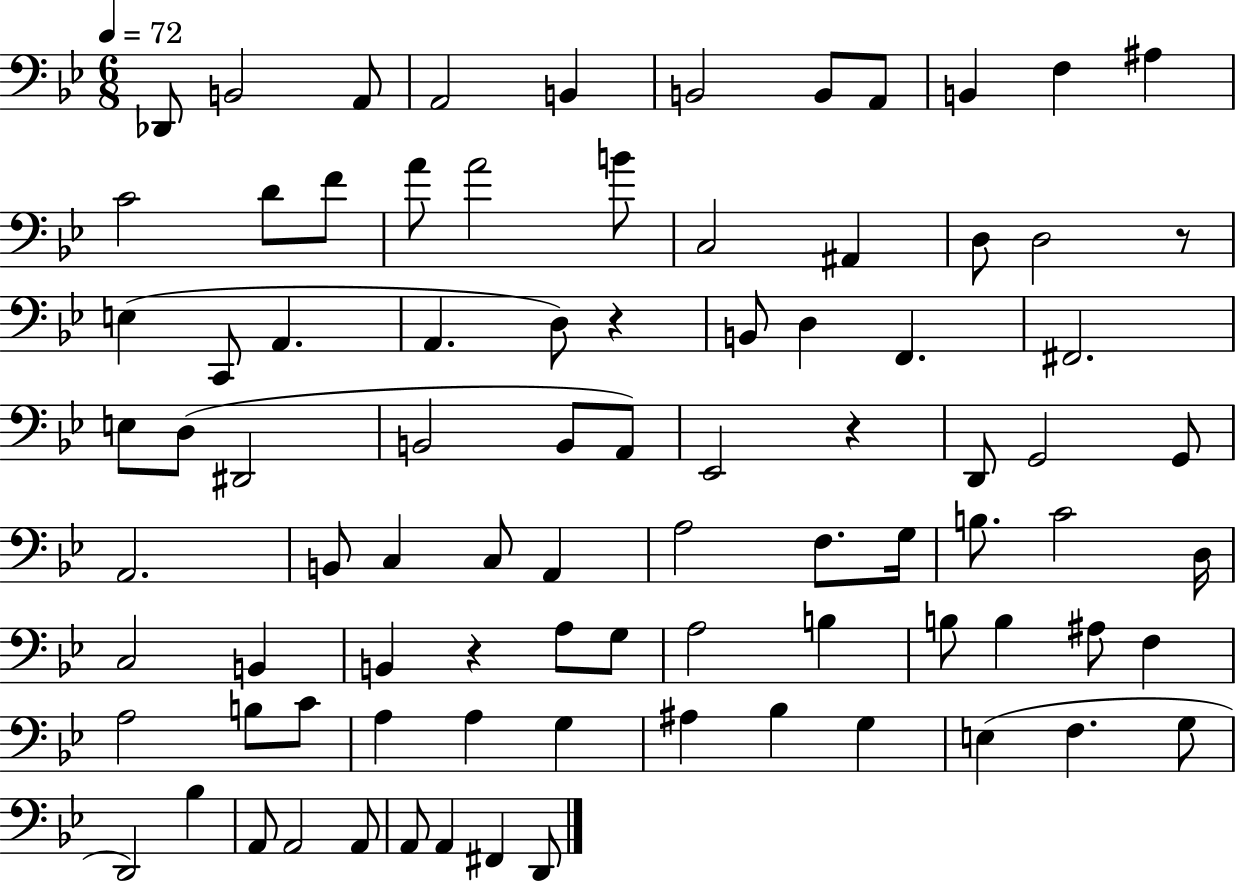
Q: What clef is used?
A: bass